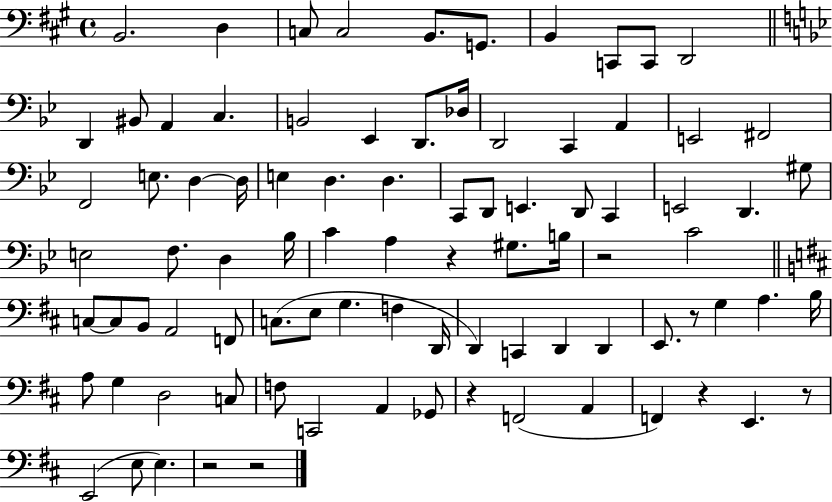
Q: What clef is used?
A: bass